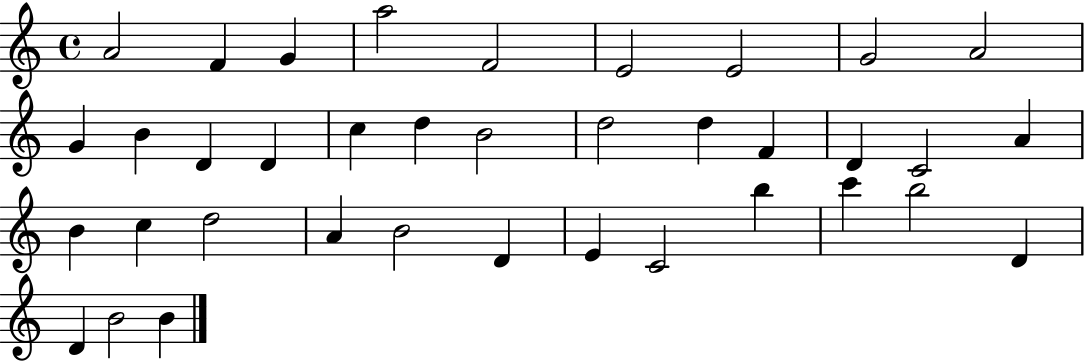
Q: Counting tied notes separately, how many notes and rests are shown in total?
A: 37